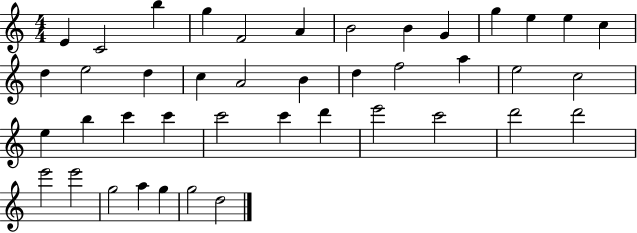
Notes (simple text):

E4/q C4/h B5/q G5/q F4/h A4/q B4/h B4/q G4/q G5/q E5/q E5/q C5/q D5/q E5/h D5/q C5/q A4/h B4/q D5/q F5/h A5/q E5/h C5/h E5/q B5/q C6/q C6/q C6/h C6/q D6/q E6/h C6/h D6/h D6/h E6/h E6/h G5/h A5/q G5/q G5/h D5/h